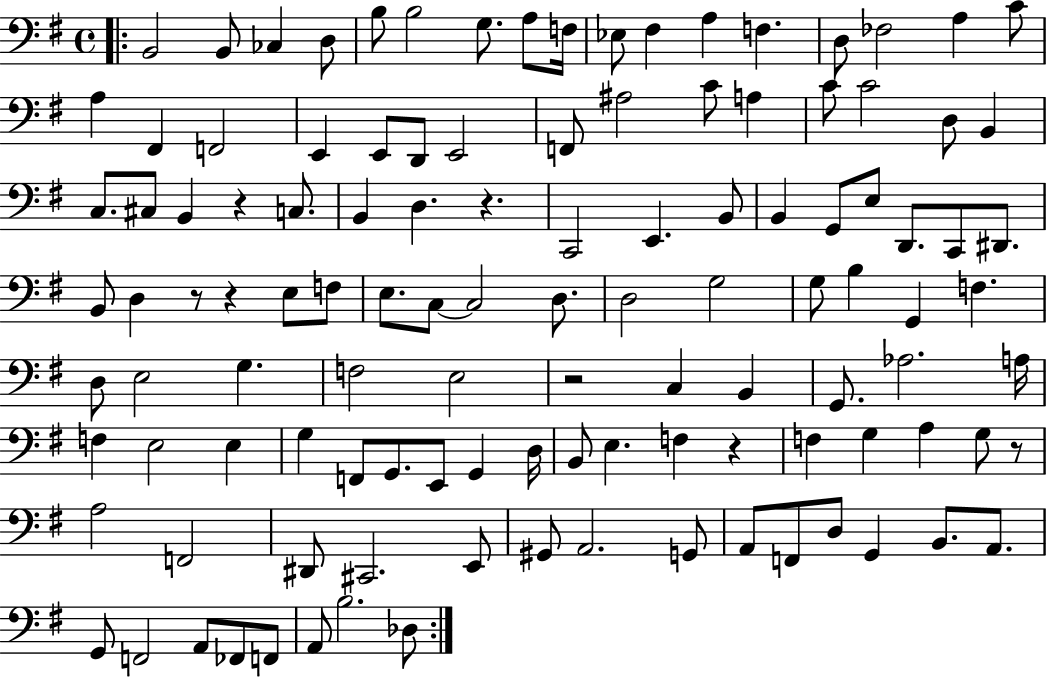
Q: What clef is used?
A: bass